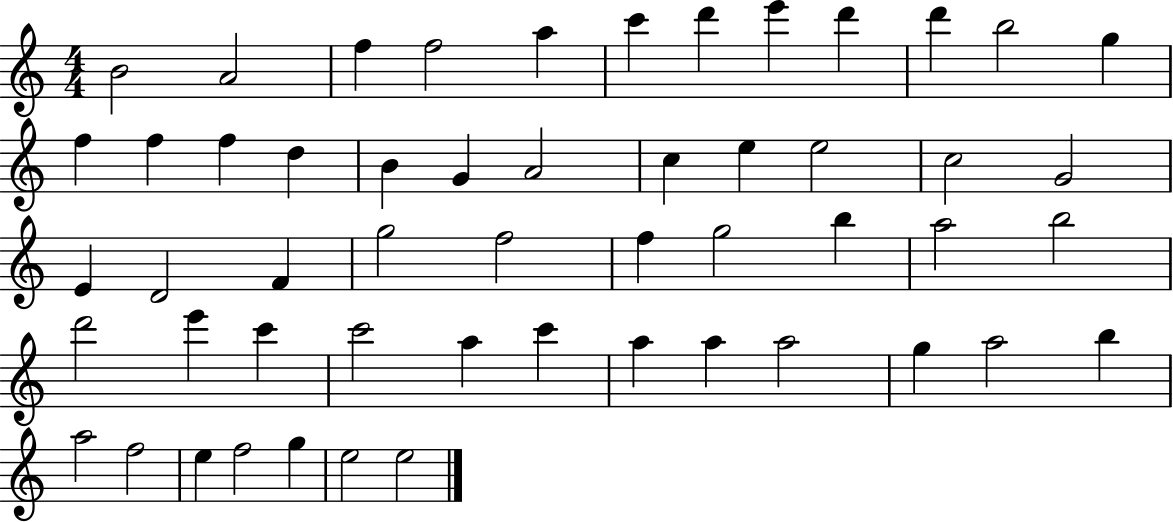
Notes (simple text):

B4/h A4/h F5/q F5/h A5/q C6/q D6/q E6/q D6/q D6/q B5/h G5/q F5/q F5/q F5/q D5/q B4/q G4/q A4/h C5/q E5/q E5/h C5/h G4/h E4/q D4/h F4/q G5/h F5/h F5/q G5/h B5/q A5/h B5/h D6/h E6/q C6/q C6/h A5/q C6/q A5/q A5/q A5/h G5/q A5/h B5/q A5/h F5/h E5/q F5/h G5/q E5/h E5/h